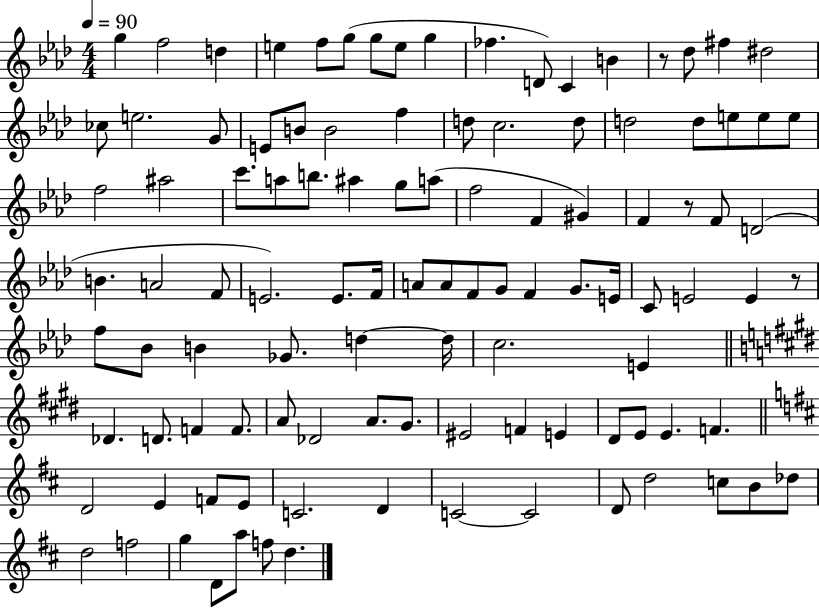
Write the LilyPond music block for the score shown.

{
  \clef treble
  \numericTimeSignature
  \time 4/4
  \key aes \major
  \tempo 4 = 90
  g''4 f''2 d''4 | e''4 f''8 g''8( g''8 e''8 g''4 | fes''4. d'8) c'4 b'4 | r8 des''8 fis''4 dis''2 | \break ces''8 e''2. g'8 | e'8 b'8 b'2 f''4 | d''8 c''2. d''8 | d''2 d''8 e''8 e''8 e''8 | \break f''2 ais''2 | c'''8. a''8 b''8. ais''4 g''8 a''8( | f''2 f'4 gis'4) | f'4 r8 f'8 d'2( | \break b'4. a'2 f'8 | e'2.) e'8. f'16 | a'8 a'8 f'8 g'8 f'4 g'8. e'16 | c'8 e'2 e'4 r8 | \break f''8 bes'8 b'4 ges'8. d''4~ d''16 | c''2. e'4 | \bar "||" \break \key e \major des'4. d'8. f'4 f'8. | a'8 des'2 a'8. gis'8. | eis'2 f'4 e'4 | dis'8 e'8 e'4. f'4. | \break \bar "||" \break \key d \major d'2 e'4 f'8 e'8 | c'2. d'4 | c'2~ c'2 | d'8 d''2 c''8 b'8 des''8 | \break d''2 f''2 | g''4 d'8 a''8 f''8 d''4. | \bar "|."
}